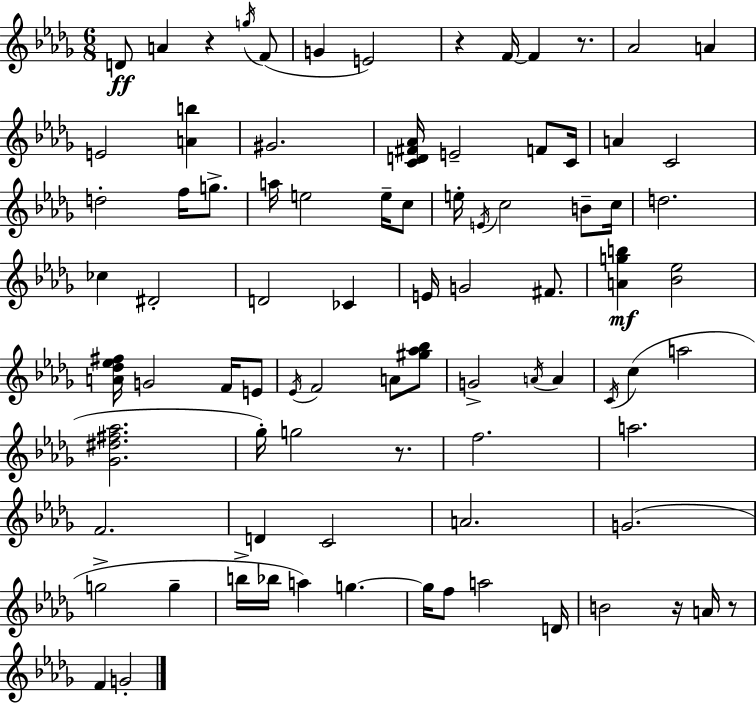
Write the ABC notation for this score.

X:1
T:
M:6/8
L:1/8
K:Bbm
!ff!=D =A2 z2 {/=g/2} (F | =G2 =E4) | z2 F/2- F2 z3/2 | A4 =A2 |
=E4 [=A=b]2 | ^G6 | [C=D^FA]/2 !tenuto!=E4 =F C/2 | =A2 C4 |
.=d4 f/2 !accent!=g3/2 | =a/2 =e4 !tenuto!=e/2 c | .=e/2 {/=E/2} c4 !tenuto!=B c/2 | =d6 |
_c2 .^D4 | =D4 _C2 | =E/2 =G4 ^F3/2 | !mf![=A=g=b]2 [_Be]4 |
[=Ade^f]/2 =G4 =F/2 =E | {/E/2} F4 =A [^g_ab] | !accent!=G4 {/=A/2} =A2 | {/C/2} (c2 =a4 |
[G^d^fa]6 | .g/2) =g4 z3/2 | f6 | =a6 |
F6 | =D2 C4 | =A6 | (=G6 |
!accent!=g4 !tenuto!=g2 | !accent!=b/2 _b/2 =a2) =g3- | =g/2 f =a4 =D/2 | =B4 z/2 =A/2 z |
F2 .=G4 |]